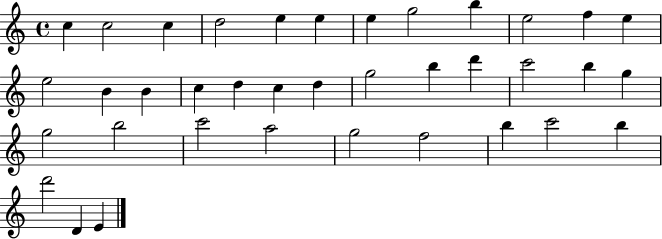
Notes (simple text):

C5/q C5/h C5/q D5/h E5/q E5/q E5/q G5/h B5/q E5/h F5/q E5/q E5/h B4/q B4/q C5/q D5/q C5/q D5/q G5/h B5/q D6/q C6/h B5/q G5/q G5/h B5/h C6/h A5/h G5/h F5/h B5/q C6/h B5/q D6/h D4/q E4/q